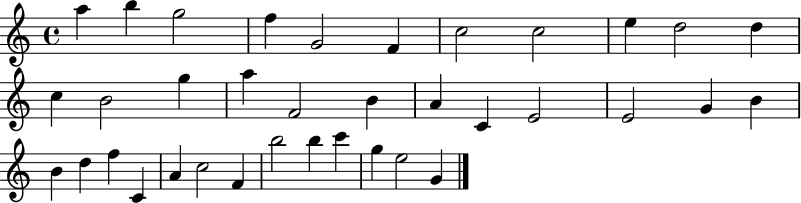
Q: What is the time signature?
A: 4/4